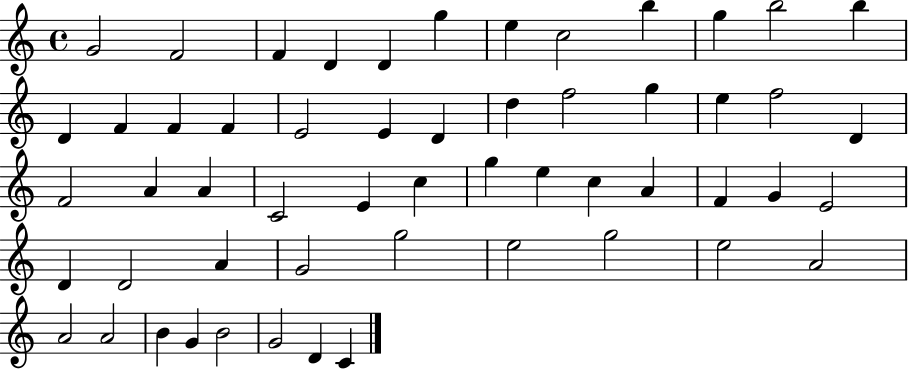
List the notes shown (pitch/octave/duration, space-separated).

G4/h F4/h F4/q D4/q D4/q G5/q E5/q C5/h B5/q G5/q B5/h B5/q D4/q F4/q F4/q F4/q E4/h E4/q D4/q D5/q F5/h G5/q E5/q F5/h D4/q F4/h A4/q A4/q C4/h E4/q C5/q G5/q E5/q C5/q A4/q F4/q G4/q E4/h D4/q D4/h A4/q G4/h G5/h E5/h G5/h E5/h A4/h A4/h A4/h B4/q G4/q B4/h G4/h D4/q C4/q